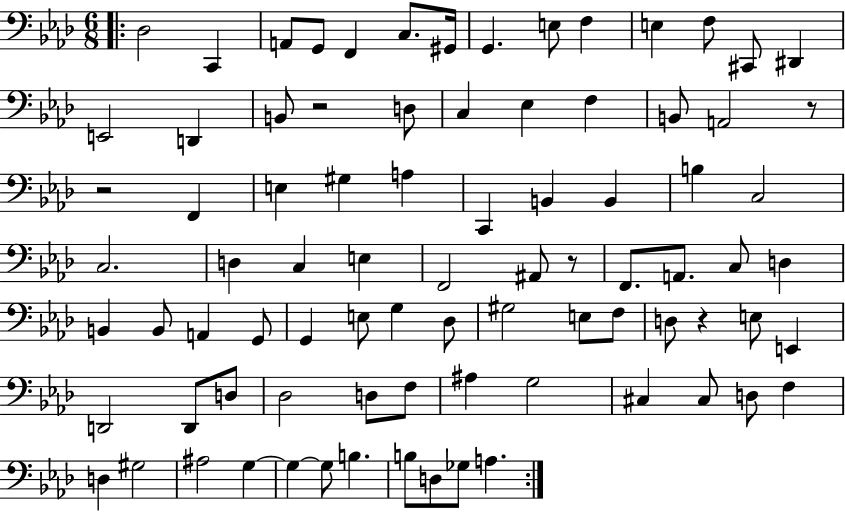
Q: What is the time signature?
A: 6/8